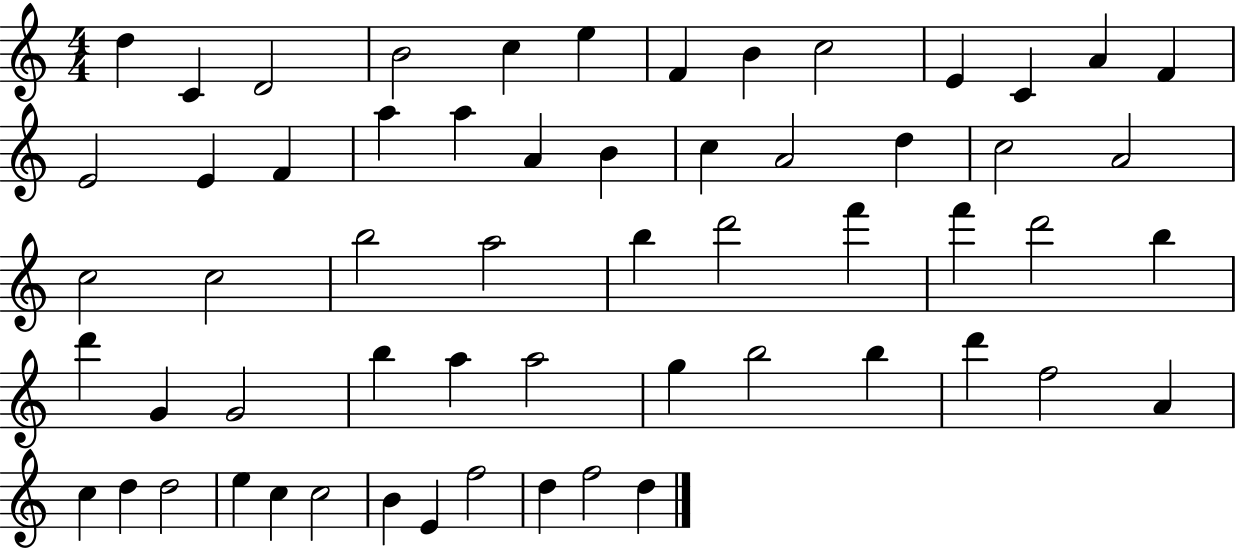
{
  \clef treble
  \numericTimeSignature
  \time 4/4
  \key c \major
  d''4 c'4 d'2 | b'2 c''4 e''4 | f'4 b'4 c''2 | e'4 c'4 a'4 f'4 | \break e'2 e'4 f'4 | a''4 a''4 a'4 b'4 | c''4 a'2 d''4 | c''2 a'2 | \break c''2 c''2 | b''2 a''2 | b''4 d'''2 f'''4 | f'''4 d'''2 b''4 | \break d'''4 g'4 g'2 | b''4 a''4 a''2 | g''4 b''2 b''4 | d'''4 f''2 a'4 | \break c''4 d''4 d''2 | e''4 c''4 c''2 | b'4 e'4 f''2 | d''4 f''2 d''4 | \break \bar "|."
}